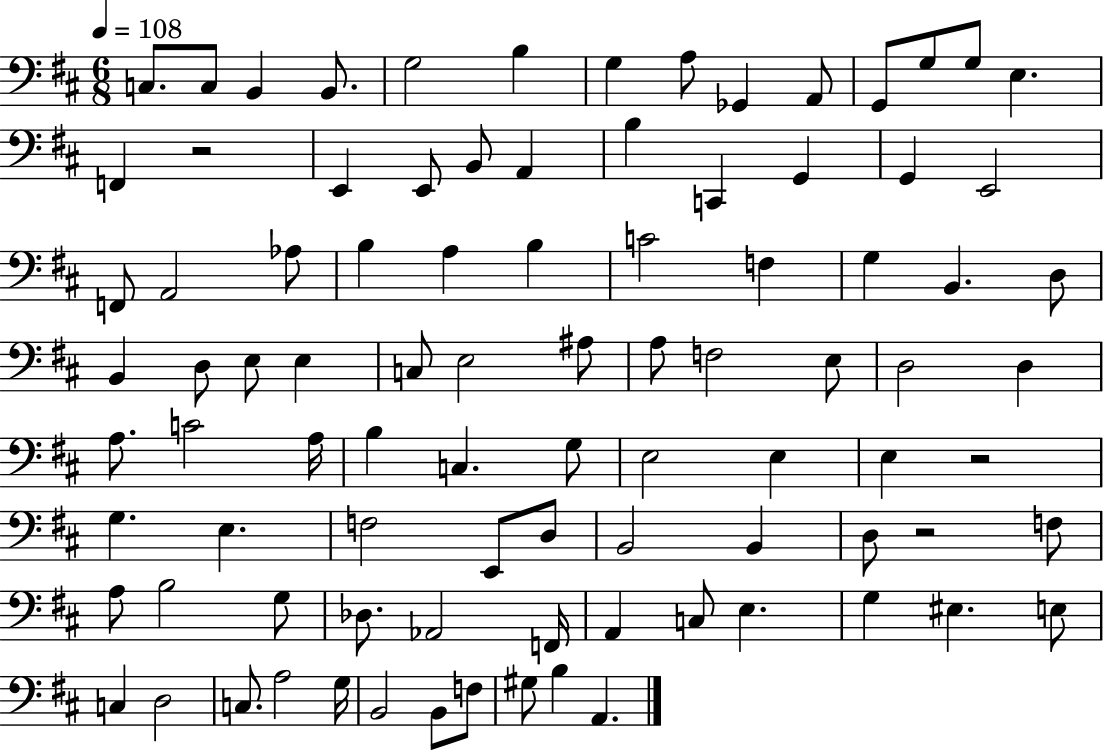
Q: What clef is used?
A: bass